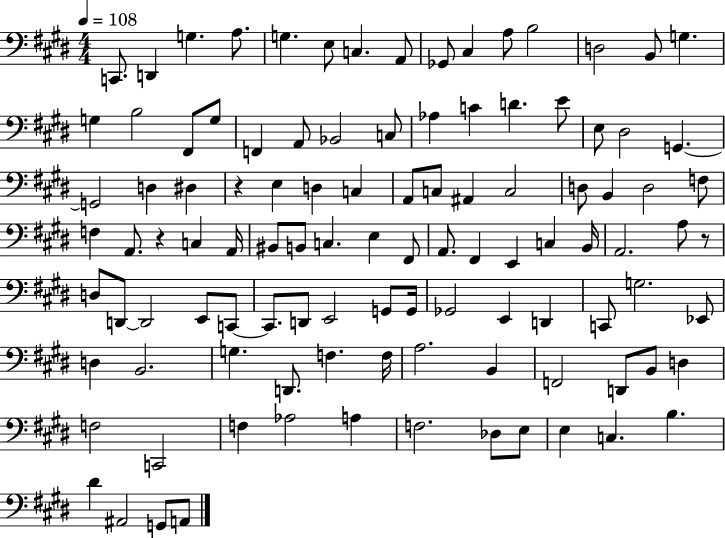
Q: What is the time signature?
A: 4/4